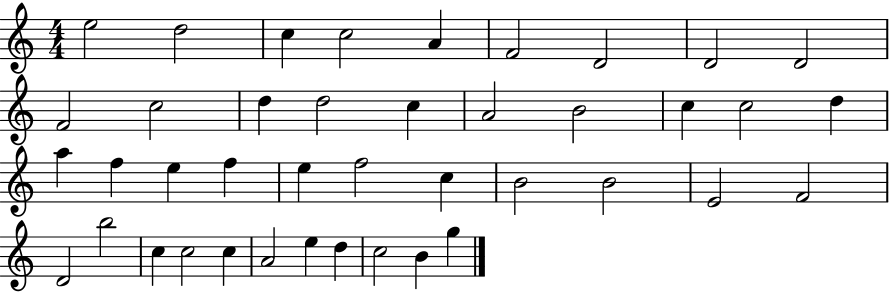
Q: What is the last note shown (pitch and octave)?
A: G5